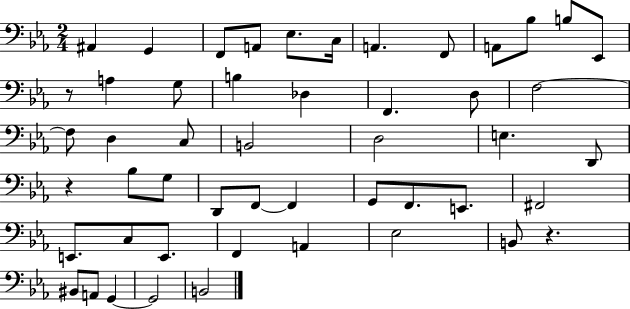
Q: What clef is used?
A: bass